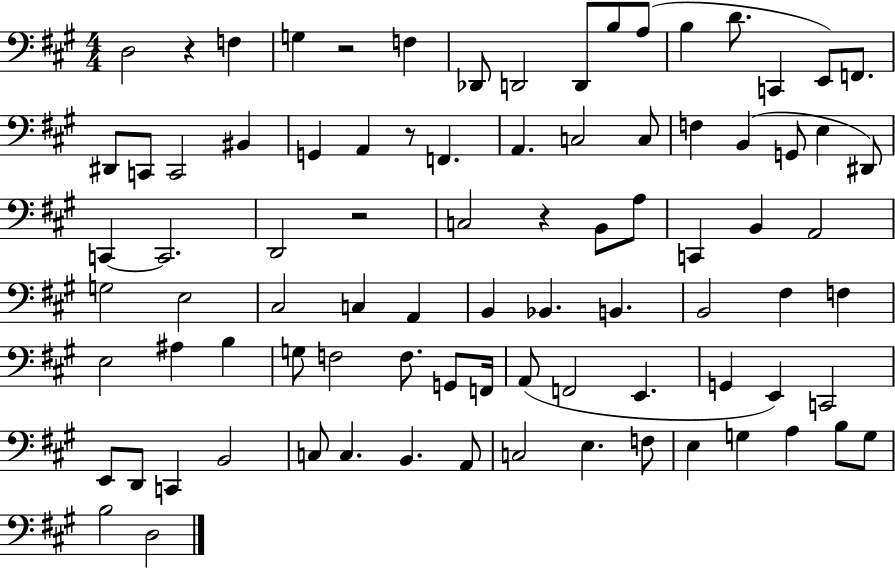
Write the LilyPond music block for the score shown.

{
  \clef bass
  \numericTimeSignature
  \time 4/4
  \key a \major
  d2 r4 f4 | g4 r2 f4 | des,8 d,2 d,8 b8 a8( | b4 d'8. c,4 e,8) f,8. | \break dis,8 c,8 c,2 bis,4 | g,4 a,4 r8 f,4. | a,4. c2 c8 | f4 b,4( g,8 e4 dis,8) | \break c,4~ c,2. | d,2 r2 | c2 r4 b,8 a8 | c,4 b,4 a,2 | \break g2 e2 | cis2 c4 a,4 | b,4 bes,4. b,4. | b,2 fis4 f4 | \break e2 ais4 b4 | g8 f2 f8. g,8 f,16 | a,8( f,2 e,4. | g,4 e,4) c,2 | \break e,8 d,8 c,4 b,2 | c8 c4. b,4. a,8 | c2 e4. f8 | e4 g4 a4 b8 g8 | \break b2 d2 | \bar "|."
}